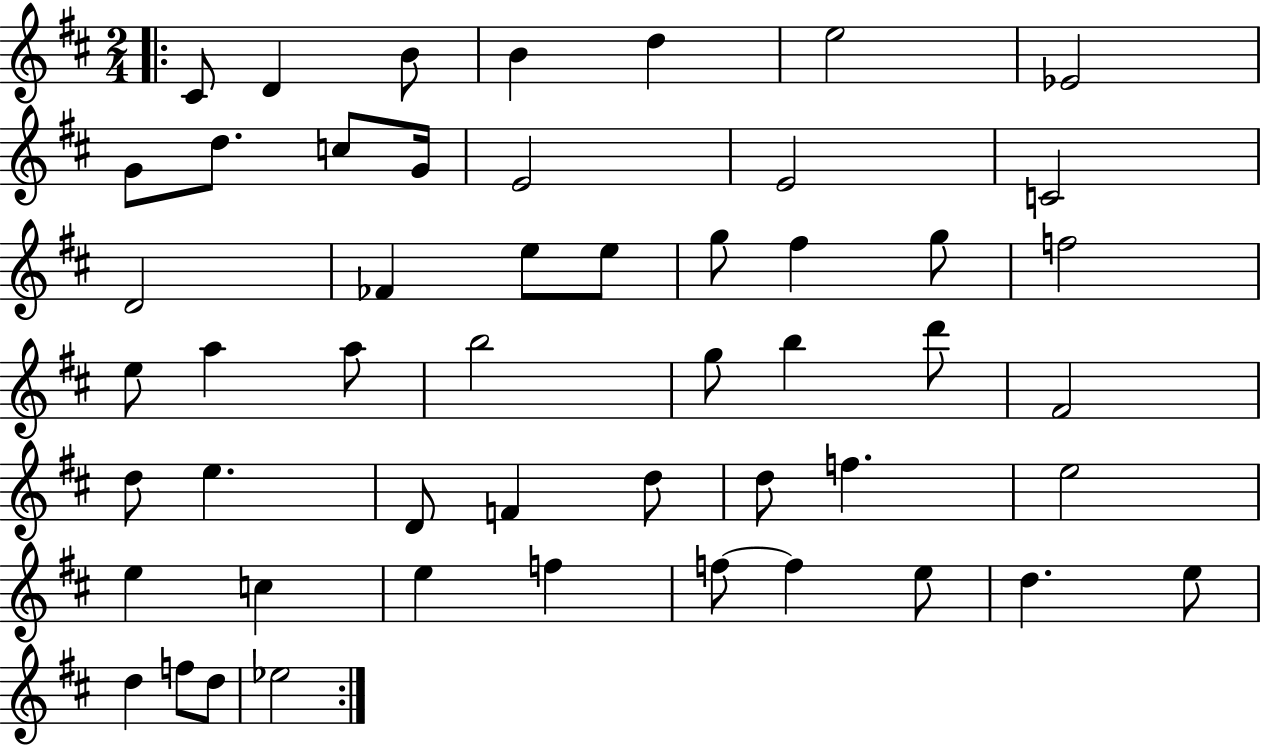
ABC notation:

X:1
T:
M:2/4
L:1/8
K:D
|: C D2 B | B2 d2 | e4 | _E4 |
G d3/2 =c G/2 | E4 | E4 | =C4 |
D4 | _F2 e e | g f2 g | =f4 |
e a2 a | b4 | g b2 d' | F4 |
d e3 | D =F2 d | d =f3 | e4 |
e2 =c2 | e2 =f2 | =f- =f2 e | d3 e |
d2 =f d | _e4 :|